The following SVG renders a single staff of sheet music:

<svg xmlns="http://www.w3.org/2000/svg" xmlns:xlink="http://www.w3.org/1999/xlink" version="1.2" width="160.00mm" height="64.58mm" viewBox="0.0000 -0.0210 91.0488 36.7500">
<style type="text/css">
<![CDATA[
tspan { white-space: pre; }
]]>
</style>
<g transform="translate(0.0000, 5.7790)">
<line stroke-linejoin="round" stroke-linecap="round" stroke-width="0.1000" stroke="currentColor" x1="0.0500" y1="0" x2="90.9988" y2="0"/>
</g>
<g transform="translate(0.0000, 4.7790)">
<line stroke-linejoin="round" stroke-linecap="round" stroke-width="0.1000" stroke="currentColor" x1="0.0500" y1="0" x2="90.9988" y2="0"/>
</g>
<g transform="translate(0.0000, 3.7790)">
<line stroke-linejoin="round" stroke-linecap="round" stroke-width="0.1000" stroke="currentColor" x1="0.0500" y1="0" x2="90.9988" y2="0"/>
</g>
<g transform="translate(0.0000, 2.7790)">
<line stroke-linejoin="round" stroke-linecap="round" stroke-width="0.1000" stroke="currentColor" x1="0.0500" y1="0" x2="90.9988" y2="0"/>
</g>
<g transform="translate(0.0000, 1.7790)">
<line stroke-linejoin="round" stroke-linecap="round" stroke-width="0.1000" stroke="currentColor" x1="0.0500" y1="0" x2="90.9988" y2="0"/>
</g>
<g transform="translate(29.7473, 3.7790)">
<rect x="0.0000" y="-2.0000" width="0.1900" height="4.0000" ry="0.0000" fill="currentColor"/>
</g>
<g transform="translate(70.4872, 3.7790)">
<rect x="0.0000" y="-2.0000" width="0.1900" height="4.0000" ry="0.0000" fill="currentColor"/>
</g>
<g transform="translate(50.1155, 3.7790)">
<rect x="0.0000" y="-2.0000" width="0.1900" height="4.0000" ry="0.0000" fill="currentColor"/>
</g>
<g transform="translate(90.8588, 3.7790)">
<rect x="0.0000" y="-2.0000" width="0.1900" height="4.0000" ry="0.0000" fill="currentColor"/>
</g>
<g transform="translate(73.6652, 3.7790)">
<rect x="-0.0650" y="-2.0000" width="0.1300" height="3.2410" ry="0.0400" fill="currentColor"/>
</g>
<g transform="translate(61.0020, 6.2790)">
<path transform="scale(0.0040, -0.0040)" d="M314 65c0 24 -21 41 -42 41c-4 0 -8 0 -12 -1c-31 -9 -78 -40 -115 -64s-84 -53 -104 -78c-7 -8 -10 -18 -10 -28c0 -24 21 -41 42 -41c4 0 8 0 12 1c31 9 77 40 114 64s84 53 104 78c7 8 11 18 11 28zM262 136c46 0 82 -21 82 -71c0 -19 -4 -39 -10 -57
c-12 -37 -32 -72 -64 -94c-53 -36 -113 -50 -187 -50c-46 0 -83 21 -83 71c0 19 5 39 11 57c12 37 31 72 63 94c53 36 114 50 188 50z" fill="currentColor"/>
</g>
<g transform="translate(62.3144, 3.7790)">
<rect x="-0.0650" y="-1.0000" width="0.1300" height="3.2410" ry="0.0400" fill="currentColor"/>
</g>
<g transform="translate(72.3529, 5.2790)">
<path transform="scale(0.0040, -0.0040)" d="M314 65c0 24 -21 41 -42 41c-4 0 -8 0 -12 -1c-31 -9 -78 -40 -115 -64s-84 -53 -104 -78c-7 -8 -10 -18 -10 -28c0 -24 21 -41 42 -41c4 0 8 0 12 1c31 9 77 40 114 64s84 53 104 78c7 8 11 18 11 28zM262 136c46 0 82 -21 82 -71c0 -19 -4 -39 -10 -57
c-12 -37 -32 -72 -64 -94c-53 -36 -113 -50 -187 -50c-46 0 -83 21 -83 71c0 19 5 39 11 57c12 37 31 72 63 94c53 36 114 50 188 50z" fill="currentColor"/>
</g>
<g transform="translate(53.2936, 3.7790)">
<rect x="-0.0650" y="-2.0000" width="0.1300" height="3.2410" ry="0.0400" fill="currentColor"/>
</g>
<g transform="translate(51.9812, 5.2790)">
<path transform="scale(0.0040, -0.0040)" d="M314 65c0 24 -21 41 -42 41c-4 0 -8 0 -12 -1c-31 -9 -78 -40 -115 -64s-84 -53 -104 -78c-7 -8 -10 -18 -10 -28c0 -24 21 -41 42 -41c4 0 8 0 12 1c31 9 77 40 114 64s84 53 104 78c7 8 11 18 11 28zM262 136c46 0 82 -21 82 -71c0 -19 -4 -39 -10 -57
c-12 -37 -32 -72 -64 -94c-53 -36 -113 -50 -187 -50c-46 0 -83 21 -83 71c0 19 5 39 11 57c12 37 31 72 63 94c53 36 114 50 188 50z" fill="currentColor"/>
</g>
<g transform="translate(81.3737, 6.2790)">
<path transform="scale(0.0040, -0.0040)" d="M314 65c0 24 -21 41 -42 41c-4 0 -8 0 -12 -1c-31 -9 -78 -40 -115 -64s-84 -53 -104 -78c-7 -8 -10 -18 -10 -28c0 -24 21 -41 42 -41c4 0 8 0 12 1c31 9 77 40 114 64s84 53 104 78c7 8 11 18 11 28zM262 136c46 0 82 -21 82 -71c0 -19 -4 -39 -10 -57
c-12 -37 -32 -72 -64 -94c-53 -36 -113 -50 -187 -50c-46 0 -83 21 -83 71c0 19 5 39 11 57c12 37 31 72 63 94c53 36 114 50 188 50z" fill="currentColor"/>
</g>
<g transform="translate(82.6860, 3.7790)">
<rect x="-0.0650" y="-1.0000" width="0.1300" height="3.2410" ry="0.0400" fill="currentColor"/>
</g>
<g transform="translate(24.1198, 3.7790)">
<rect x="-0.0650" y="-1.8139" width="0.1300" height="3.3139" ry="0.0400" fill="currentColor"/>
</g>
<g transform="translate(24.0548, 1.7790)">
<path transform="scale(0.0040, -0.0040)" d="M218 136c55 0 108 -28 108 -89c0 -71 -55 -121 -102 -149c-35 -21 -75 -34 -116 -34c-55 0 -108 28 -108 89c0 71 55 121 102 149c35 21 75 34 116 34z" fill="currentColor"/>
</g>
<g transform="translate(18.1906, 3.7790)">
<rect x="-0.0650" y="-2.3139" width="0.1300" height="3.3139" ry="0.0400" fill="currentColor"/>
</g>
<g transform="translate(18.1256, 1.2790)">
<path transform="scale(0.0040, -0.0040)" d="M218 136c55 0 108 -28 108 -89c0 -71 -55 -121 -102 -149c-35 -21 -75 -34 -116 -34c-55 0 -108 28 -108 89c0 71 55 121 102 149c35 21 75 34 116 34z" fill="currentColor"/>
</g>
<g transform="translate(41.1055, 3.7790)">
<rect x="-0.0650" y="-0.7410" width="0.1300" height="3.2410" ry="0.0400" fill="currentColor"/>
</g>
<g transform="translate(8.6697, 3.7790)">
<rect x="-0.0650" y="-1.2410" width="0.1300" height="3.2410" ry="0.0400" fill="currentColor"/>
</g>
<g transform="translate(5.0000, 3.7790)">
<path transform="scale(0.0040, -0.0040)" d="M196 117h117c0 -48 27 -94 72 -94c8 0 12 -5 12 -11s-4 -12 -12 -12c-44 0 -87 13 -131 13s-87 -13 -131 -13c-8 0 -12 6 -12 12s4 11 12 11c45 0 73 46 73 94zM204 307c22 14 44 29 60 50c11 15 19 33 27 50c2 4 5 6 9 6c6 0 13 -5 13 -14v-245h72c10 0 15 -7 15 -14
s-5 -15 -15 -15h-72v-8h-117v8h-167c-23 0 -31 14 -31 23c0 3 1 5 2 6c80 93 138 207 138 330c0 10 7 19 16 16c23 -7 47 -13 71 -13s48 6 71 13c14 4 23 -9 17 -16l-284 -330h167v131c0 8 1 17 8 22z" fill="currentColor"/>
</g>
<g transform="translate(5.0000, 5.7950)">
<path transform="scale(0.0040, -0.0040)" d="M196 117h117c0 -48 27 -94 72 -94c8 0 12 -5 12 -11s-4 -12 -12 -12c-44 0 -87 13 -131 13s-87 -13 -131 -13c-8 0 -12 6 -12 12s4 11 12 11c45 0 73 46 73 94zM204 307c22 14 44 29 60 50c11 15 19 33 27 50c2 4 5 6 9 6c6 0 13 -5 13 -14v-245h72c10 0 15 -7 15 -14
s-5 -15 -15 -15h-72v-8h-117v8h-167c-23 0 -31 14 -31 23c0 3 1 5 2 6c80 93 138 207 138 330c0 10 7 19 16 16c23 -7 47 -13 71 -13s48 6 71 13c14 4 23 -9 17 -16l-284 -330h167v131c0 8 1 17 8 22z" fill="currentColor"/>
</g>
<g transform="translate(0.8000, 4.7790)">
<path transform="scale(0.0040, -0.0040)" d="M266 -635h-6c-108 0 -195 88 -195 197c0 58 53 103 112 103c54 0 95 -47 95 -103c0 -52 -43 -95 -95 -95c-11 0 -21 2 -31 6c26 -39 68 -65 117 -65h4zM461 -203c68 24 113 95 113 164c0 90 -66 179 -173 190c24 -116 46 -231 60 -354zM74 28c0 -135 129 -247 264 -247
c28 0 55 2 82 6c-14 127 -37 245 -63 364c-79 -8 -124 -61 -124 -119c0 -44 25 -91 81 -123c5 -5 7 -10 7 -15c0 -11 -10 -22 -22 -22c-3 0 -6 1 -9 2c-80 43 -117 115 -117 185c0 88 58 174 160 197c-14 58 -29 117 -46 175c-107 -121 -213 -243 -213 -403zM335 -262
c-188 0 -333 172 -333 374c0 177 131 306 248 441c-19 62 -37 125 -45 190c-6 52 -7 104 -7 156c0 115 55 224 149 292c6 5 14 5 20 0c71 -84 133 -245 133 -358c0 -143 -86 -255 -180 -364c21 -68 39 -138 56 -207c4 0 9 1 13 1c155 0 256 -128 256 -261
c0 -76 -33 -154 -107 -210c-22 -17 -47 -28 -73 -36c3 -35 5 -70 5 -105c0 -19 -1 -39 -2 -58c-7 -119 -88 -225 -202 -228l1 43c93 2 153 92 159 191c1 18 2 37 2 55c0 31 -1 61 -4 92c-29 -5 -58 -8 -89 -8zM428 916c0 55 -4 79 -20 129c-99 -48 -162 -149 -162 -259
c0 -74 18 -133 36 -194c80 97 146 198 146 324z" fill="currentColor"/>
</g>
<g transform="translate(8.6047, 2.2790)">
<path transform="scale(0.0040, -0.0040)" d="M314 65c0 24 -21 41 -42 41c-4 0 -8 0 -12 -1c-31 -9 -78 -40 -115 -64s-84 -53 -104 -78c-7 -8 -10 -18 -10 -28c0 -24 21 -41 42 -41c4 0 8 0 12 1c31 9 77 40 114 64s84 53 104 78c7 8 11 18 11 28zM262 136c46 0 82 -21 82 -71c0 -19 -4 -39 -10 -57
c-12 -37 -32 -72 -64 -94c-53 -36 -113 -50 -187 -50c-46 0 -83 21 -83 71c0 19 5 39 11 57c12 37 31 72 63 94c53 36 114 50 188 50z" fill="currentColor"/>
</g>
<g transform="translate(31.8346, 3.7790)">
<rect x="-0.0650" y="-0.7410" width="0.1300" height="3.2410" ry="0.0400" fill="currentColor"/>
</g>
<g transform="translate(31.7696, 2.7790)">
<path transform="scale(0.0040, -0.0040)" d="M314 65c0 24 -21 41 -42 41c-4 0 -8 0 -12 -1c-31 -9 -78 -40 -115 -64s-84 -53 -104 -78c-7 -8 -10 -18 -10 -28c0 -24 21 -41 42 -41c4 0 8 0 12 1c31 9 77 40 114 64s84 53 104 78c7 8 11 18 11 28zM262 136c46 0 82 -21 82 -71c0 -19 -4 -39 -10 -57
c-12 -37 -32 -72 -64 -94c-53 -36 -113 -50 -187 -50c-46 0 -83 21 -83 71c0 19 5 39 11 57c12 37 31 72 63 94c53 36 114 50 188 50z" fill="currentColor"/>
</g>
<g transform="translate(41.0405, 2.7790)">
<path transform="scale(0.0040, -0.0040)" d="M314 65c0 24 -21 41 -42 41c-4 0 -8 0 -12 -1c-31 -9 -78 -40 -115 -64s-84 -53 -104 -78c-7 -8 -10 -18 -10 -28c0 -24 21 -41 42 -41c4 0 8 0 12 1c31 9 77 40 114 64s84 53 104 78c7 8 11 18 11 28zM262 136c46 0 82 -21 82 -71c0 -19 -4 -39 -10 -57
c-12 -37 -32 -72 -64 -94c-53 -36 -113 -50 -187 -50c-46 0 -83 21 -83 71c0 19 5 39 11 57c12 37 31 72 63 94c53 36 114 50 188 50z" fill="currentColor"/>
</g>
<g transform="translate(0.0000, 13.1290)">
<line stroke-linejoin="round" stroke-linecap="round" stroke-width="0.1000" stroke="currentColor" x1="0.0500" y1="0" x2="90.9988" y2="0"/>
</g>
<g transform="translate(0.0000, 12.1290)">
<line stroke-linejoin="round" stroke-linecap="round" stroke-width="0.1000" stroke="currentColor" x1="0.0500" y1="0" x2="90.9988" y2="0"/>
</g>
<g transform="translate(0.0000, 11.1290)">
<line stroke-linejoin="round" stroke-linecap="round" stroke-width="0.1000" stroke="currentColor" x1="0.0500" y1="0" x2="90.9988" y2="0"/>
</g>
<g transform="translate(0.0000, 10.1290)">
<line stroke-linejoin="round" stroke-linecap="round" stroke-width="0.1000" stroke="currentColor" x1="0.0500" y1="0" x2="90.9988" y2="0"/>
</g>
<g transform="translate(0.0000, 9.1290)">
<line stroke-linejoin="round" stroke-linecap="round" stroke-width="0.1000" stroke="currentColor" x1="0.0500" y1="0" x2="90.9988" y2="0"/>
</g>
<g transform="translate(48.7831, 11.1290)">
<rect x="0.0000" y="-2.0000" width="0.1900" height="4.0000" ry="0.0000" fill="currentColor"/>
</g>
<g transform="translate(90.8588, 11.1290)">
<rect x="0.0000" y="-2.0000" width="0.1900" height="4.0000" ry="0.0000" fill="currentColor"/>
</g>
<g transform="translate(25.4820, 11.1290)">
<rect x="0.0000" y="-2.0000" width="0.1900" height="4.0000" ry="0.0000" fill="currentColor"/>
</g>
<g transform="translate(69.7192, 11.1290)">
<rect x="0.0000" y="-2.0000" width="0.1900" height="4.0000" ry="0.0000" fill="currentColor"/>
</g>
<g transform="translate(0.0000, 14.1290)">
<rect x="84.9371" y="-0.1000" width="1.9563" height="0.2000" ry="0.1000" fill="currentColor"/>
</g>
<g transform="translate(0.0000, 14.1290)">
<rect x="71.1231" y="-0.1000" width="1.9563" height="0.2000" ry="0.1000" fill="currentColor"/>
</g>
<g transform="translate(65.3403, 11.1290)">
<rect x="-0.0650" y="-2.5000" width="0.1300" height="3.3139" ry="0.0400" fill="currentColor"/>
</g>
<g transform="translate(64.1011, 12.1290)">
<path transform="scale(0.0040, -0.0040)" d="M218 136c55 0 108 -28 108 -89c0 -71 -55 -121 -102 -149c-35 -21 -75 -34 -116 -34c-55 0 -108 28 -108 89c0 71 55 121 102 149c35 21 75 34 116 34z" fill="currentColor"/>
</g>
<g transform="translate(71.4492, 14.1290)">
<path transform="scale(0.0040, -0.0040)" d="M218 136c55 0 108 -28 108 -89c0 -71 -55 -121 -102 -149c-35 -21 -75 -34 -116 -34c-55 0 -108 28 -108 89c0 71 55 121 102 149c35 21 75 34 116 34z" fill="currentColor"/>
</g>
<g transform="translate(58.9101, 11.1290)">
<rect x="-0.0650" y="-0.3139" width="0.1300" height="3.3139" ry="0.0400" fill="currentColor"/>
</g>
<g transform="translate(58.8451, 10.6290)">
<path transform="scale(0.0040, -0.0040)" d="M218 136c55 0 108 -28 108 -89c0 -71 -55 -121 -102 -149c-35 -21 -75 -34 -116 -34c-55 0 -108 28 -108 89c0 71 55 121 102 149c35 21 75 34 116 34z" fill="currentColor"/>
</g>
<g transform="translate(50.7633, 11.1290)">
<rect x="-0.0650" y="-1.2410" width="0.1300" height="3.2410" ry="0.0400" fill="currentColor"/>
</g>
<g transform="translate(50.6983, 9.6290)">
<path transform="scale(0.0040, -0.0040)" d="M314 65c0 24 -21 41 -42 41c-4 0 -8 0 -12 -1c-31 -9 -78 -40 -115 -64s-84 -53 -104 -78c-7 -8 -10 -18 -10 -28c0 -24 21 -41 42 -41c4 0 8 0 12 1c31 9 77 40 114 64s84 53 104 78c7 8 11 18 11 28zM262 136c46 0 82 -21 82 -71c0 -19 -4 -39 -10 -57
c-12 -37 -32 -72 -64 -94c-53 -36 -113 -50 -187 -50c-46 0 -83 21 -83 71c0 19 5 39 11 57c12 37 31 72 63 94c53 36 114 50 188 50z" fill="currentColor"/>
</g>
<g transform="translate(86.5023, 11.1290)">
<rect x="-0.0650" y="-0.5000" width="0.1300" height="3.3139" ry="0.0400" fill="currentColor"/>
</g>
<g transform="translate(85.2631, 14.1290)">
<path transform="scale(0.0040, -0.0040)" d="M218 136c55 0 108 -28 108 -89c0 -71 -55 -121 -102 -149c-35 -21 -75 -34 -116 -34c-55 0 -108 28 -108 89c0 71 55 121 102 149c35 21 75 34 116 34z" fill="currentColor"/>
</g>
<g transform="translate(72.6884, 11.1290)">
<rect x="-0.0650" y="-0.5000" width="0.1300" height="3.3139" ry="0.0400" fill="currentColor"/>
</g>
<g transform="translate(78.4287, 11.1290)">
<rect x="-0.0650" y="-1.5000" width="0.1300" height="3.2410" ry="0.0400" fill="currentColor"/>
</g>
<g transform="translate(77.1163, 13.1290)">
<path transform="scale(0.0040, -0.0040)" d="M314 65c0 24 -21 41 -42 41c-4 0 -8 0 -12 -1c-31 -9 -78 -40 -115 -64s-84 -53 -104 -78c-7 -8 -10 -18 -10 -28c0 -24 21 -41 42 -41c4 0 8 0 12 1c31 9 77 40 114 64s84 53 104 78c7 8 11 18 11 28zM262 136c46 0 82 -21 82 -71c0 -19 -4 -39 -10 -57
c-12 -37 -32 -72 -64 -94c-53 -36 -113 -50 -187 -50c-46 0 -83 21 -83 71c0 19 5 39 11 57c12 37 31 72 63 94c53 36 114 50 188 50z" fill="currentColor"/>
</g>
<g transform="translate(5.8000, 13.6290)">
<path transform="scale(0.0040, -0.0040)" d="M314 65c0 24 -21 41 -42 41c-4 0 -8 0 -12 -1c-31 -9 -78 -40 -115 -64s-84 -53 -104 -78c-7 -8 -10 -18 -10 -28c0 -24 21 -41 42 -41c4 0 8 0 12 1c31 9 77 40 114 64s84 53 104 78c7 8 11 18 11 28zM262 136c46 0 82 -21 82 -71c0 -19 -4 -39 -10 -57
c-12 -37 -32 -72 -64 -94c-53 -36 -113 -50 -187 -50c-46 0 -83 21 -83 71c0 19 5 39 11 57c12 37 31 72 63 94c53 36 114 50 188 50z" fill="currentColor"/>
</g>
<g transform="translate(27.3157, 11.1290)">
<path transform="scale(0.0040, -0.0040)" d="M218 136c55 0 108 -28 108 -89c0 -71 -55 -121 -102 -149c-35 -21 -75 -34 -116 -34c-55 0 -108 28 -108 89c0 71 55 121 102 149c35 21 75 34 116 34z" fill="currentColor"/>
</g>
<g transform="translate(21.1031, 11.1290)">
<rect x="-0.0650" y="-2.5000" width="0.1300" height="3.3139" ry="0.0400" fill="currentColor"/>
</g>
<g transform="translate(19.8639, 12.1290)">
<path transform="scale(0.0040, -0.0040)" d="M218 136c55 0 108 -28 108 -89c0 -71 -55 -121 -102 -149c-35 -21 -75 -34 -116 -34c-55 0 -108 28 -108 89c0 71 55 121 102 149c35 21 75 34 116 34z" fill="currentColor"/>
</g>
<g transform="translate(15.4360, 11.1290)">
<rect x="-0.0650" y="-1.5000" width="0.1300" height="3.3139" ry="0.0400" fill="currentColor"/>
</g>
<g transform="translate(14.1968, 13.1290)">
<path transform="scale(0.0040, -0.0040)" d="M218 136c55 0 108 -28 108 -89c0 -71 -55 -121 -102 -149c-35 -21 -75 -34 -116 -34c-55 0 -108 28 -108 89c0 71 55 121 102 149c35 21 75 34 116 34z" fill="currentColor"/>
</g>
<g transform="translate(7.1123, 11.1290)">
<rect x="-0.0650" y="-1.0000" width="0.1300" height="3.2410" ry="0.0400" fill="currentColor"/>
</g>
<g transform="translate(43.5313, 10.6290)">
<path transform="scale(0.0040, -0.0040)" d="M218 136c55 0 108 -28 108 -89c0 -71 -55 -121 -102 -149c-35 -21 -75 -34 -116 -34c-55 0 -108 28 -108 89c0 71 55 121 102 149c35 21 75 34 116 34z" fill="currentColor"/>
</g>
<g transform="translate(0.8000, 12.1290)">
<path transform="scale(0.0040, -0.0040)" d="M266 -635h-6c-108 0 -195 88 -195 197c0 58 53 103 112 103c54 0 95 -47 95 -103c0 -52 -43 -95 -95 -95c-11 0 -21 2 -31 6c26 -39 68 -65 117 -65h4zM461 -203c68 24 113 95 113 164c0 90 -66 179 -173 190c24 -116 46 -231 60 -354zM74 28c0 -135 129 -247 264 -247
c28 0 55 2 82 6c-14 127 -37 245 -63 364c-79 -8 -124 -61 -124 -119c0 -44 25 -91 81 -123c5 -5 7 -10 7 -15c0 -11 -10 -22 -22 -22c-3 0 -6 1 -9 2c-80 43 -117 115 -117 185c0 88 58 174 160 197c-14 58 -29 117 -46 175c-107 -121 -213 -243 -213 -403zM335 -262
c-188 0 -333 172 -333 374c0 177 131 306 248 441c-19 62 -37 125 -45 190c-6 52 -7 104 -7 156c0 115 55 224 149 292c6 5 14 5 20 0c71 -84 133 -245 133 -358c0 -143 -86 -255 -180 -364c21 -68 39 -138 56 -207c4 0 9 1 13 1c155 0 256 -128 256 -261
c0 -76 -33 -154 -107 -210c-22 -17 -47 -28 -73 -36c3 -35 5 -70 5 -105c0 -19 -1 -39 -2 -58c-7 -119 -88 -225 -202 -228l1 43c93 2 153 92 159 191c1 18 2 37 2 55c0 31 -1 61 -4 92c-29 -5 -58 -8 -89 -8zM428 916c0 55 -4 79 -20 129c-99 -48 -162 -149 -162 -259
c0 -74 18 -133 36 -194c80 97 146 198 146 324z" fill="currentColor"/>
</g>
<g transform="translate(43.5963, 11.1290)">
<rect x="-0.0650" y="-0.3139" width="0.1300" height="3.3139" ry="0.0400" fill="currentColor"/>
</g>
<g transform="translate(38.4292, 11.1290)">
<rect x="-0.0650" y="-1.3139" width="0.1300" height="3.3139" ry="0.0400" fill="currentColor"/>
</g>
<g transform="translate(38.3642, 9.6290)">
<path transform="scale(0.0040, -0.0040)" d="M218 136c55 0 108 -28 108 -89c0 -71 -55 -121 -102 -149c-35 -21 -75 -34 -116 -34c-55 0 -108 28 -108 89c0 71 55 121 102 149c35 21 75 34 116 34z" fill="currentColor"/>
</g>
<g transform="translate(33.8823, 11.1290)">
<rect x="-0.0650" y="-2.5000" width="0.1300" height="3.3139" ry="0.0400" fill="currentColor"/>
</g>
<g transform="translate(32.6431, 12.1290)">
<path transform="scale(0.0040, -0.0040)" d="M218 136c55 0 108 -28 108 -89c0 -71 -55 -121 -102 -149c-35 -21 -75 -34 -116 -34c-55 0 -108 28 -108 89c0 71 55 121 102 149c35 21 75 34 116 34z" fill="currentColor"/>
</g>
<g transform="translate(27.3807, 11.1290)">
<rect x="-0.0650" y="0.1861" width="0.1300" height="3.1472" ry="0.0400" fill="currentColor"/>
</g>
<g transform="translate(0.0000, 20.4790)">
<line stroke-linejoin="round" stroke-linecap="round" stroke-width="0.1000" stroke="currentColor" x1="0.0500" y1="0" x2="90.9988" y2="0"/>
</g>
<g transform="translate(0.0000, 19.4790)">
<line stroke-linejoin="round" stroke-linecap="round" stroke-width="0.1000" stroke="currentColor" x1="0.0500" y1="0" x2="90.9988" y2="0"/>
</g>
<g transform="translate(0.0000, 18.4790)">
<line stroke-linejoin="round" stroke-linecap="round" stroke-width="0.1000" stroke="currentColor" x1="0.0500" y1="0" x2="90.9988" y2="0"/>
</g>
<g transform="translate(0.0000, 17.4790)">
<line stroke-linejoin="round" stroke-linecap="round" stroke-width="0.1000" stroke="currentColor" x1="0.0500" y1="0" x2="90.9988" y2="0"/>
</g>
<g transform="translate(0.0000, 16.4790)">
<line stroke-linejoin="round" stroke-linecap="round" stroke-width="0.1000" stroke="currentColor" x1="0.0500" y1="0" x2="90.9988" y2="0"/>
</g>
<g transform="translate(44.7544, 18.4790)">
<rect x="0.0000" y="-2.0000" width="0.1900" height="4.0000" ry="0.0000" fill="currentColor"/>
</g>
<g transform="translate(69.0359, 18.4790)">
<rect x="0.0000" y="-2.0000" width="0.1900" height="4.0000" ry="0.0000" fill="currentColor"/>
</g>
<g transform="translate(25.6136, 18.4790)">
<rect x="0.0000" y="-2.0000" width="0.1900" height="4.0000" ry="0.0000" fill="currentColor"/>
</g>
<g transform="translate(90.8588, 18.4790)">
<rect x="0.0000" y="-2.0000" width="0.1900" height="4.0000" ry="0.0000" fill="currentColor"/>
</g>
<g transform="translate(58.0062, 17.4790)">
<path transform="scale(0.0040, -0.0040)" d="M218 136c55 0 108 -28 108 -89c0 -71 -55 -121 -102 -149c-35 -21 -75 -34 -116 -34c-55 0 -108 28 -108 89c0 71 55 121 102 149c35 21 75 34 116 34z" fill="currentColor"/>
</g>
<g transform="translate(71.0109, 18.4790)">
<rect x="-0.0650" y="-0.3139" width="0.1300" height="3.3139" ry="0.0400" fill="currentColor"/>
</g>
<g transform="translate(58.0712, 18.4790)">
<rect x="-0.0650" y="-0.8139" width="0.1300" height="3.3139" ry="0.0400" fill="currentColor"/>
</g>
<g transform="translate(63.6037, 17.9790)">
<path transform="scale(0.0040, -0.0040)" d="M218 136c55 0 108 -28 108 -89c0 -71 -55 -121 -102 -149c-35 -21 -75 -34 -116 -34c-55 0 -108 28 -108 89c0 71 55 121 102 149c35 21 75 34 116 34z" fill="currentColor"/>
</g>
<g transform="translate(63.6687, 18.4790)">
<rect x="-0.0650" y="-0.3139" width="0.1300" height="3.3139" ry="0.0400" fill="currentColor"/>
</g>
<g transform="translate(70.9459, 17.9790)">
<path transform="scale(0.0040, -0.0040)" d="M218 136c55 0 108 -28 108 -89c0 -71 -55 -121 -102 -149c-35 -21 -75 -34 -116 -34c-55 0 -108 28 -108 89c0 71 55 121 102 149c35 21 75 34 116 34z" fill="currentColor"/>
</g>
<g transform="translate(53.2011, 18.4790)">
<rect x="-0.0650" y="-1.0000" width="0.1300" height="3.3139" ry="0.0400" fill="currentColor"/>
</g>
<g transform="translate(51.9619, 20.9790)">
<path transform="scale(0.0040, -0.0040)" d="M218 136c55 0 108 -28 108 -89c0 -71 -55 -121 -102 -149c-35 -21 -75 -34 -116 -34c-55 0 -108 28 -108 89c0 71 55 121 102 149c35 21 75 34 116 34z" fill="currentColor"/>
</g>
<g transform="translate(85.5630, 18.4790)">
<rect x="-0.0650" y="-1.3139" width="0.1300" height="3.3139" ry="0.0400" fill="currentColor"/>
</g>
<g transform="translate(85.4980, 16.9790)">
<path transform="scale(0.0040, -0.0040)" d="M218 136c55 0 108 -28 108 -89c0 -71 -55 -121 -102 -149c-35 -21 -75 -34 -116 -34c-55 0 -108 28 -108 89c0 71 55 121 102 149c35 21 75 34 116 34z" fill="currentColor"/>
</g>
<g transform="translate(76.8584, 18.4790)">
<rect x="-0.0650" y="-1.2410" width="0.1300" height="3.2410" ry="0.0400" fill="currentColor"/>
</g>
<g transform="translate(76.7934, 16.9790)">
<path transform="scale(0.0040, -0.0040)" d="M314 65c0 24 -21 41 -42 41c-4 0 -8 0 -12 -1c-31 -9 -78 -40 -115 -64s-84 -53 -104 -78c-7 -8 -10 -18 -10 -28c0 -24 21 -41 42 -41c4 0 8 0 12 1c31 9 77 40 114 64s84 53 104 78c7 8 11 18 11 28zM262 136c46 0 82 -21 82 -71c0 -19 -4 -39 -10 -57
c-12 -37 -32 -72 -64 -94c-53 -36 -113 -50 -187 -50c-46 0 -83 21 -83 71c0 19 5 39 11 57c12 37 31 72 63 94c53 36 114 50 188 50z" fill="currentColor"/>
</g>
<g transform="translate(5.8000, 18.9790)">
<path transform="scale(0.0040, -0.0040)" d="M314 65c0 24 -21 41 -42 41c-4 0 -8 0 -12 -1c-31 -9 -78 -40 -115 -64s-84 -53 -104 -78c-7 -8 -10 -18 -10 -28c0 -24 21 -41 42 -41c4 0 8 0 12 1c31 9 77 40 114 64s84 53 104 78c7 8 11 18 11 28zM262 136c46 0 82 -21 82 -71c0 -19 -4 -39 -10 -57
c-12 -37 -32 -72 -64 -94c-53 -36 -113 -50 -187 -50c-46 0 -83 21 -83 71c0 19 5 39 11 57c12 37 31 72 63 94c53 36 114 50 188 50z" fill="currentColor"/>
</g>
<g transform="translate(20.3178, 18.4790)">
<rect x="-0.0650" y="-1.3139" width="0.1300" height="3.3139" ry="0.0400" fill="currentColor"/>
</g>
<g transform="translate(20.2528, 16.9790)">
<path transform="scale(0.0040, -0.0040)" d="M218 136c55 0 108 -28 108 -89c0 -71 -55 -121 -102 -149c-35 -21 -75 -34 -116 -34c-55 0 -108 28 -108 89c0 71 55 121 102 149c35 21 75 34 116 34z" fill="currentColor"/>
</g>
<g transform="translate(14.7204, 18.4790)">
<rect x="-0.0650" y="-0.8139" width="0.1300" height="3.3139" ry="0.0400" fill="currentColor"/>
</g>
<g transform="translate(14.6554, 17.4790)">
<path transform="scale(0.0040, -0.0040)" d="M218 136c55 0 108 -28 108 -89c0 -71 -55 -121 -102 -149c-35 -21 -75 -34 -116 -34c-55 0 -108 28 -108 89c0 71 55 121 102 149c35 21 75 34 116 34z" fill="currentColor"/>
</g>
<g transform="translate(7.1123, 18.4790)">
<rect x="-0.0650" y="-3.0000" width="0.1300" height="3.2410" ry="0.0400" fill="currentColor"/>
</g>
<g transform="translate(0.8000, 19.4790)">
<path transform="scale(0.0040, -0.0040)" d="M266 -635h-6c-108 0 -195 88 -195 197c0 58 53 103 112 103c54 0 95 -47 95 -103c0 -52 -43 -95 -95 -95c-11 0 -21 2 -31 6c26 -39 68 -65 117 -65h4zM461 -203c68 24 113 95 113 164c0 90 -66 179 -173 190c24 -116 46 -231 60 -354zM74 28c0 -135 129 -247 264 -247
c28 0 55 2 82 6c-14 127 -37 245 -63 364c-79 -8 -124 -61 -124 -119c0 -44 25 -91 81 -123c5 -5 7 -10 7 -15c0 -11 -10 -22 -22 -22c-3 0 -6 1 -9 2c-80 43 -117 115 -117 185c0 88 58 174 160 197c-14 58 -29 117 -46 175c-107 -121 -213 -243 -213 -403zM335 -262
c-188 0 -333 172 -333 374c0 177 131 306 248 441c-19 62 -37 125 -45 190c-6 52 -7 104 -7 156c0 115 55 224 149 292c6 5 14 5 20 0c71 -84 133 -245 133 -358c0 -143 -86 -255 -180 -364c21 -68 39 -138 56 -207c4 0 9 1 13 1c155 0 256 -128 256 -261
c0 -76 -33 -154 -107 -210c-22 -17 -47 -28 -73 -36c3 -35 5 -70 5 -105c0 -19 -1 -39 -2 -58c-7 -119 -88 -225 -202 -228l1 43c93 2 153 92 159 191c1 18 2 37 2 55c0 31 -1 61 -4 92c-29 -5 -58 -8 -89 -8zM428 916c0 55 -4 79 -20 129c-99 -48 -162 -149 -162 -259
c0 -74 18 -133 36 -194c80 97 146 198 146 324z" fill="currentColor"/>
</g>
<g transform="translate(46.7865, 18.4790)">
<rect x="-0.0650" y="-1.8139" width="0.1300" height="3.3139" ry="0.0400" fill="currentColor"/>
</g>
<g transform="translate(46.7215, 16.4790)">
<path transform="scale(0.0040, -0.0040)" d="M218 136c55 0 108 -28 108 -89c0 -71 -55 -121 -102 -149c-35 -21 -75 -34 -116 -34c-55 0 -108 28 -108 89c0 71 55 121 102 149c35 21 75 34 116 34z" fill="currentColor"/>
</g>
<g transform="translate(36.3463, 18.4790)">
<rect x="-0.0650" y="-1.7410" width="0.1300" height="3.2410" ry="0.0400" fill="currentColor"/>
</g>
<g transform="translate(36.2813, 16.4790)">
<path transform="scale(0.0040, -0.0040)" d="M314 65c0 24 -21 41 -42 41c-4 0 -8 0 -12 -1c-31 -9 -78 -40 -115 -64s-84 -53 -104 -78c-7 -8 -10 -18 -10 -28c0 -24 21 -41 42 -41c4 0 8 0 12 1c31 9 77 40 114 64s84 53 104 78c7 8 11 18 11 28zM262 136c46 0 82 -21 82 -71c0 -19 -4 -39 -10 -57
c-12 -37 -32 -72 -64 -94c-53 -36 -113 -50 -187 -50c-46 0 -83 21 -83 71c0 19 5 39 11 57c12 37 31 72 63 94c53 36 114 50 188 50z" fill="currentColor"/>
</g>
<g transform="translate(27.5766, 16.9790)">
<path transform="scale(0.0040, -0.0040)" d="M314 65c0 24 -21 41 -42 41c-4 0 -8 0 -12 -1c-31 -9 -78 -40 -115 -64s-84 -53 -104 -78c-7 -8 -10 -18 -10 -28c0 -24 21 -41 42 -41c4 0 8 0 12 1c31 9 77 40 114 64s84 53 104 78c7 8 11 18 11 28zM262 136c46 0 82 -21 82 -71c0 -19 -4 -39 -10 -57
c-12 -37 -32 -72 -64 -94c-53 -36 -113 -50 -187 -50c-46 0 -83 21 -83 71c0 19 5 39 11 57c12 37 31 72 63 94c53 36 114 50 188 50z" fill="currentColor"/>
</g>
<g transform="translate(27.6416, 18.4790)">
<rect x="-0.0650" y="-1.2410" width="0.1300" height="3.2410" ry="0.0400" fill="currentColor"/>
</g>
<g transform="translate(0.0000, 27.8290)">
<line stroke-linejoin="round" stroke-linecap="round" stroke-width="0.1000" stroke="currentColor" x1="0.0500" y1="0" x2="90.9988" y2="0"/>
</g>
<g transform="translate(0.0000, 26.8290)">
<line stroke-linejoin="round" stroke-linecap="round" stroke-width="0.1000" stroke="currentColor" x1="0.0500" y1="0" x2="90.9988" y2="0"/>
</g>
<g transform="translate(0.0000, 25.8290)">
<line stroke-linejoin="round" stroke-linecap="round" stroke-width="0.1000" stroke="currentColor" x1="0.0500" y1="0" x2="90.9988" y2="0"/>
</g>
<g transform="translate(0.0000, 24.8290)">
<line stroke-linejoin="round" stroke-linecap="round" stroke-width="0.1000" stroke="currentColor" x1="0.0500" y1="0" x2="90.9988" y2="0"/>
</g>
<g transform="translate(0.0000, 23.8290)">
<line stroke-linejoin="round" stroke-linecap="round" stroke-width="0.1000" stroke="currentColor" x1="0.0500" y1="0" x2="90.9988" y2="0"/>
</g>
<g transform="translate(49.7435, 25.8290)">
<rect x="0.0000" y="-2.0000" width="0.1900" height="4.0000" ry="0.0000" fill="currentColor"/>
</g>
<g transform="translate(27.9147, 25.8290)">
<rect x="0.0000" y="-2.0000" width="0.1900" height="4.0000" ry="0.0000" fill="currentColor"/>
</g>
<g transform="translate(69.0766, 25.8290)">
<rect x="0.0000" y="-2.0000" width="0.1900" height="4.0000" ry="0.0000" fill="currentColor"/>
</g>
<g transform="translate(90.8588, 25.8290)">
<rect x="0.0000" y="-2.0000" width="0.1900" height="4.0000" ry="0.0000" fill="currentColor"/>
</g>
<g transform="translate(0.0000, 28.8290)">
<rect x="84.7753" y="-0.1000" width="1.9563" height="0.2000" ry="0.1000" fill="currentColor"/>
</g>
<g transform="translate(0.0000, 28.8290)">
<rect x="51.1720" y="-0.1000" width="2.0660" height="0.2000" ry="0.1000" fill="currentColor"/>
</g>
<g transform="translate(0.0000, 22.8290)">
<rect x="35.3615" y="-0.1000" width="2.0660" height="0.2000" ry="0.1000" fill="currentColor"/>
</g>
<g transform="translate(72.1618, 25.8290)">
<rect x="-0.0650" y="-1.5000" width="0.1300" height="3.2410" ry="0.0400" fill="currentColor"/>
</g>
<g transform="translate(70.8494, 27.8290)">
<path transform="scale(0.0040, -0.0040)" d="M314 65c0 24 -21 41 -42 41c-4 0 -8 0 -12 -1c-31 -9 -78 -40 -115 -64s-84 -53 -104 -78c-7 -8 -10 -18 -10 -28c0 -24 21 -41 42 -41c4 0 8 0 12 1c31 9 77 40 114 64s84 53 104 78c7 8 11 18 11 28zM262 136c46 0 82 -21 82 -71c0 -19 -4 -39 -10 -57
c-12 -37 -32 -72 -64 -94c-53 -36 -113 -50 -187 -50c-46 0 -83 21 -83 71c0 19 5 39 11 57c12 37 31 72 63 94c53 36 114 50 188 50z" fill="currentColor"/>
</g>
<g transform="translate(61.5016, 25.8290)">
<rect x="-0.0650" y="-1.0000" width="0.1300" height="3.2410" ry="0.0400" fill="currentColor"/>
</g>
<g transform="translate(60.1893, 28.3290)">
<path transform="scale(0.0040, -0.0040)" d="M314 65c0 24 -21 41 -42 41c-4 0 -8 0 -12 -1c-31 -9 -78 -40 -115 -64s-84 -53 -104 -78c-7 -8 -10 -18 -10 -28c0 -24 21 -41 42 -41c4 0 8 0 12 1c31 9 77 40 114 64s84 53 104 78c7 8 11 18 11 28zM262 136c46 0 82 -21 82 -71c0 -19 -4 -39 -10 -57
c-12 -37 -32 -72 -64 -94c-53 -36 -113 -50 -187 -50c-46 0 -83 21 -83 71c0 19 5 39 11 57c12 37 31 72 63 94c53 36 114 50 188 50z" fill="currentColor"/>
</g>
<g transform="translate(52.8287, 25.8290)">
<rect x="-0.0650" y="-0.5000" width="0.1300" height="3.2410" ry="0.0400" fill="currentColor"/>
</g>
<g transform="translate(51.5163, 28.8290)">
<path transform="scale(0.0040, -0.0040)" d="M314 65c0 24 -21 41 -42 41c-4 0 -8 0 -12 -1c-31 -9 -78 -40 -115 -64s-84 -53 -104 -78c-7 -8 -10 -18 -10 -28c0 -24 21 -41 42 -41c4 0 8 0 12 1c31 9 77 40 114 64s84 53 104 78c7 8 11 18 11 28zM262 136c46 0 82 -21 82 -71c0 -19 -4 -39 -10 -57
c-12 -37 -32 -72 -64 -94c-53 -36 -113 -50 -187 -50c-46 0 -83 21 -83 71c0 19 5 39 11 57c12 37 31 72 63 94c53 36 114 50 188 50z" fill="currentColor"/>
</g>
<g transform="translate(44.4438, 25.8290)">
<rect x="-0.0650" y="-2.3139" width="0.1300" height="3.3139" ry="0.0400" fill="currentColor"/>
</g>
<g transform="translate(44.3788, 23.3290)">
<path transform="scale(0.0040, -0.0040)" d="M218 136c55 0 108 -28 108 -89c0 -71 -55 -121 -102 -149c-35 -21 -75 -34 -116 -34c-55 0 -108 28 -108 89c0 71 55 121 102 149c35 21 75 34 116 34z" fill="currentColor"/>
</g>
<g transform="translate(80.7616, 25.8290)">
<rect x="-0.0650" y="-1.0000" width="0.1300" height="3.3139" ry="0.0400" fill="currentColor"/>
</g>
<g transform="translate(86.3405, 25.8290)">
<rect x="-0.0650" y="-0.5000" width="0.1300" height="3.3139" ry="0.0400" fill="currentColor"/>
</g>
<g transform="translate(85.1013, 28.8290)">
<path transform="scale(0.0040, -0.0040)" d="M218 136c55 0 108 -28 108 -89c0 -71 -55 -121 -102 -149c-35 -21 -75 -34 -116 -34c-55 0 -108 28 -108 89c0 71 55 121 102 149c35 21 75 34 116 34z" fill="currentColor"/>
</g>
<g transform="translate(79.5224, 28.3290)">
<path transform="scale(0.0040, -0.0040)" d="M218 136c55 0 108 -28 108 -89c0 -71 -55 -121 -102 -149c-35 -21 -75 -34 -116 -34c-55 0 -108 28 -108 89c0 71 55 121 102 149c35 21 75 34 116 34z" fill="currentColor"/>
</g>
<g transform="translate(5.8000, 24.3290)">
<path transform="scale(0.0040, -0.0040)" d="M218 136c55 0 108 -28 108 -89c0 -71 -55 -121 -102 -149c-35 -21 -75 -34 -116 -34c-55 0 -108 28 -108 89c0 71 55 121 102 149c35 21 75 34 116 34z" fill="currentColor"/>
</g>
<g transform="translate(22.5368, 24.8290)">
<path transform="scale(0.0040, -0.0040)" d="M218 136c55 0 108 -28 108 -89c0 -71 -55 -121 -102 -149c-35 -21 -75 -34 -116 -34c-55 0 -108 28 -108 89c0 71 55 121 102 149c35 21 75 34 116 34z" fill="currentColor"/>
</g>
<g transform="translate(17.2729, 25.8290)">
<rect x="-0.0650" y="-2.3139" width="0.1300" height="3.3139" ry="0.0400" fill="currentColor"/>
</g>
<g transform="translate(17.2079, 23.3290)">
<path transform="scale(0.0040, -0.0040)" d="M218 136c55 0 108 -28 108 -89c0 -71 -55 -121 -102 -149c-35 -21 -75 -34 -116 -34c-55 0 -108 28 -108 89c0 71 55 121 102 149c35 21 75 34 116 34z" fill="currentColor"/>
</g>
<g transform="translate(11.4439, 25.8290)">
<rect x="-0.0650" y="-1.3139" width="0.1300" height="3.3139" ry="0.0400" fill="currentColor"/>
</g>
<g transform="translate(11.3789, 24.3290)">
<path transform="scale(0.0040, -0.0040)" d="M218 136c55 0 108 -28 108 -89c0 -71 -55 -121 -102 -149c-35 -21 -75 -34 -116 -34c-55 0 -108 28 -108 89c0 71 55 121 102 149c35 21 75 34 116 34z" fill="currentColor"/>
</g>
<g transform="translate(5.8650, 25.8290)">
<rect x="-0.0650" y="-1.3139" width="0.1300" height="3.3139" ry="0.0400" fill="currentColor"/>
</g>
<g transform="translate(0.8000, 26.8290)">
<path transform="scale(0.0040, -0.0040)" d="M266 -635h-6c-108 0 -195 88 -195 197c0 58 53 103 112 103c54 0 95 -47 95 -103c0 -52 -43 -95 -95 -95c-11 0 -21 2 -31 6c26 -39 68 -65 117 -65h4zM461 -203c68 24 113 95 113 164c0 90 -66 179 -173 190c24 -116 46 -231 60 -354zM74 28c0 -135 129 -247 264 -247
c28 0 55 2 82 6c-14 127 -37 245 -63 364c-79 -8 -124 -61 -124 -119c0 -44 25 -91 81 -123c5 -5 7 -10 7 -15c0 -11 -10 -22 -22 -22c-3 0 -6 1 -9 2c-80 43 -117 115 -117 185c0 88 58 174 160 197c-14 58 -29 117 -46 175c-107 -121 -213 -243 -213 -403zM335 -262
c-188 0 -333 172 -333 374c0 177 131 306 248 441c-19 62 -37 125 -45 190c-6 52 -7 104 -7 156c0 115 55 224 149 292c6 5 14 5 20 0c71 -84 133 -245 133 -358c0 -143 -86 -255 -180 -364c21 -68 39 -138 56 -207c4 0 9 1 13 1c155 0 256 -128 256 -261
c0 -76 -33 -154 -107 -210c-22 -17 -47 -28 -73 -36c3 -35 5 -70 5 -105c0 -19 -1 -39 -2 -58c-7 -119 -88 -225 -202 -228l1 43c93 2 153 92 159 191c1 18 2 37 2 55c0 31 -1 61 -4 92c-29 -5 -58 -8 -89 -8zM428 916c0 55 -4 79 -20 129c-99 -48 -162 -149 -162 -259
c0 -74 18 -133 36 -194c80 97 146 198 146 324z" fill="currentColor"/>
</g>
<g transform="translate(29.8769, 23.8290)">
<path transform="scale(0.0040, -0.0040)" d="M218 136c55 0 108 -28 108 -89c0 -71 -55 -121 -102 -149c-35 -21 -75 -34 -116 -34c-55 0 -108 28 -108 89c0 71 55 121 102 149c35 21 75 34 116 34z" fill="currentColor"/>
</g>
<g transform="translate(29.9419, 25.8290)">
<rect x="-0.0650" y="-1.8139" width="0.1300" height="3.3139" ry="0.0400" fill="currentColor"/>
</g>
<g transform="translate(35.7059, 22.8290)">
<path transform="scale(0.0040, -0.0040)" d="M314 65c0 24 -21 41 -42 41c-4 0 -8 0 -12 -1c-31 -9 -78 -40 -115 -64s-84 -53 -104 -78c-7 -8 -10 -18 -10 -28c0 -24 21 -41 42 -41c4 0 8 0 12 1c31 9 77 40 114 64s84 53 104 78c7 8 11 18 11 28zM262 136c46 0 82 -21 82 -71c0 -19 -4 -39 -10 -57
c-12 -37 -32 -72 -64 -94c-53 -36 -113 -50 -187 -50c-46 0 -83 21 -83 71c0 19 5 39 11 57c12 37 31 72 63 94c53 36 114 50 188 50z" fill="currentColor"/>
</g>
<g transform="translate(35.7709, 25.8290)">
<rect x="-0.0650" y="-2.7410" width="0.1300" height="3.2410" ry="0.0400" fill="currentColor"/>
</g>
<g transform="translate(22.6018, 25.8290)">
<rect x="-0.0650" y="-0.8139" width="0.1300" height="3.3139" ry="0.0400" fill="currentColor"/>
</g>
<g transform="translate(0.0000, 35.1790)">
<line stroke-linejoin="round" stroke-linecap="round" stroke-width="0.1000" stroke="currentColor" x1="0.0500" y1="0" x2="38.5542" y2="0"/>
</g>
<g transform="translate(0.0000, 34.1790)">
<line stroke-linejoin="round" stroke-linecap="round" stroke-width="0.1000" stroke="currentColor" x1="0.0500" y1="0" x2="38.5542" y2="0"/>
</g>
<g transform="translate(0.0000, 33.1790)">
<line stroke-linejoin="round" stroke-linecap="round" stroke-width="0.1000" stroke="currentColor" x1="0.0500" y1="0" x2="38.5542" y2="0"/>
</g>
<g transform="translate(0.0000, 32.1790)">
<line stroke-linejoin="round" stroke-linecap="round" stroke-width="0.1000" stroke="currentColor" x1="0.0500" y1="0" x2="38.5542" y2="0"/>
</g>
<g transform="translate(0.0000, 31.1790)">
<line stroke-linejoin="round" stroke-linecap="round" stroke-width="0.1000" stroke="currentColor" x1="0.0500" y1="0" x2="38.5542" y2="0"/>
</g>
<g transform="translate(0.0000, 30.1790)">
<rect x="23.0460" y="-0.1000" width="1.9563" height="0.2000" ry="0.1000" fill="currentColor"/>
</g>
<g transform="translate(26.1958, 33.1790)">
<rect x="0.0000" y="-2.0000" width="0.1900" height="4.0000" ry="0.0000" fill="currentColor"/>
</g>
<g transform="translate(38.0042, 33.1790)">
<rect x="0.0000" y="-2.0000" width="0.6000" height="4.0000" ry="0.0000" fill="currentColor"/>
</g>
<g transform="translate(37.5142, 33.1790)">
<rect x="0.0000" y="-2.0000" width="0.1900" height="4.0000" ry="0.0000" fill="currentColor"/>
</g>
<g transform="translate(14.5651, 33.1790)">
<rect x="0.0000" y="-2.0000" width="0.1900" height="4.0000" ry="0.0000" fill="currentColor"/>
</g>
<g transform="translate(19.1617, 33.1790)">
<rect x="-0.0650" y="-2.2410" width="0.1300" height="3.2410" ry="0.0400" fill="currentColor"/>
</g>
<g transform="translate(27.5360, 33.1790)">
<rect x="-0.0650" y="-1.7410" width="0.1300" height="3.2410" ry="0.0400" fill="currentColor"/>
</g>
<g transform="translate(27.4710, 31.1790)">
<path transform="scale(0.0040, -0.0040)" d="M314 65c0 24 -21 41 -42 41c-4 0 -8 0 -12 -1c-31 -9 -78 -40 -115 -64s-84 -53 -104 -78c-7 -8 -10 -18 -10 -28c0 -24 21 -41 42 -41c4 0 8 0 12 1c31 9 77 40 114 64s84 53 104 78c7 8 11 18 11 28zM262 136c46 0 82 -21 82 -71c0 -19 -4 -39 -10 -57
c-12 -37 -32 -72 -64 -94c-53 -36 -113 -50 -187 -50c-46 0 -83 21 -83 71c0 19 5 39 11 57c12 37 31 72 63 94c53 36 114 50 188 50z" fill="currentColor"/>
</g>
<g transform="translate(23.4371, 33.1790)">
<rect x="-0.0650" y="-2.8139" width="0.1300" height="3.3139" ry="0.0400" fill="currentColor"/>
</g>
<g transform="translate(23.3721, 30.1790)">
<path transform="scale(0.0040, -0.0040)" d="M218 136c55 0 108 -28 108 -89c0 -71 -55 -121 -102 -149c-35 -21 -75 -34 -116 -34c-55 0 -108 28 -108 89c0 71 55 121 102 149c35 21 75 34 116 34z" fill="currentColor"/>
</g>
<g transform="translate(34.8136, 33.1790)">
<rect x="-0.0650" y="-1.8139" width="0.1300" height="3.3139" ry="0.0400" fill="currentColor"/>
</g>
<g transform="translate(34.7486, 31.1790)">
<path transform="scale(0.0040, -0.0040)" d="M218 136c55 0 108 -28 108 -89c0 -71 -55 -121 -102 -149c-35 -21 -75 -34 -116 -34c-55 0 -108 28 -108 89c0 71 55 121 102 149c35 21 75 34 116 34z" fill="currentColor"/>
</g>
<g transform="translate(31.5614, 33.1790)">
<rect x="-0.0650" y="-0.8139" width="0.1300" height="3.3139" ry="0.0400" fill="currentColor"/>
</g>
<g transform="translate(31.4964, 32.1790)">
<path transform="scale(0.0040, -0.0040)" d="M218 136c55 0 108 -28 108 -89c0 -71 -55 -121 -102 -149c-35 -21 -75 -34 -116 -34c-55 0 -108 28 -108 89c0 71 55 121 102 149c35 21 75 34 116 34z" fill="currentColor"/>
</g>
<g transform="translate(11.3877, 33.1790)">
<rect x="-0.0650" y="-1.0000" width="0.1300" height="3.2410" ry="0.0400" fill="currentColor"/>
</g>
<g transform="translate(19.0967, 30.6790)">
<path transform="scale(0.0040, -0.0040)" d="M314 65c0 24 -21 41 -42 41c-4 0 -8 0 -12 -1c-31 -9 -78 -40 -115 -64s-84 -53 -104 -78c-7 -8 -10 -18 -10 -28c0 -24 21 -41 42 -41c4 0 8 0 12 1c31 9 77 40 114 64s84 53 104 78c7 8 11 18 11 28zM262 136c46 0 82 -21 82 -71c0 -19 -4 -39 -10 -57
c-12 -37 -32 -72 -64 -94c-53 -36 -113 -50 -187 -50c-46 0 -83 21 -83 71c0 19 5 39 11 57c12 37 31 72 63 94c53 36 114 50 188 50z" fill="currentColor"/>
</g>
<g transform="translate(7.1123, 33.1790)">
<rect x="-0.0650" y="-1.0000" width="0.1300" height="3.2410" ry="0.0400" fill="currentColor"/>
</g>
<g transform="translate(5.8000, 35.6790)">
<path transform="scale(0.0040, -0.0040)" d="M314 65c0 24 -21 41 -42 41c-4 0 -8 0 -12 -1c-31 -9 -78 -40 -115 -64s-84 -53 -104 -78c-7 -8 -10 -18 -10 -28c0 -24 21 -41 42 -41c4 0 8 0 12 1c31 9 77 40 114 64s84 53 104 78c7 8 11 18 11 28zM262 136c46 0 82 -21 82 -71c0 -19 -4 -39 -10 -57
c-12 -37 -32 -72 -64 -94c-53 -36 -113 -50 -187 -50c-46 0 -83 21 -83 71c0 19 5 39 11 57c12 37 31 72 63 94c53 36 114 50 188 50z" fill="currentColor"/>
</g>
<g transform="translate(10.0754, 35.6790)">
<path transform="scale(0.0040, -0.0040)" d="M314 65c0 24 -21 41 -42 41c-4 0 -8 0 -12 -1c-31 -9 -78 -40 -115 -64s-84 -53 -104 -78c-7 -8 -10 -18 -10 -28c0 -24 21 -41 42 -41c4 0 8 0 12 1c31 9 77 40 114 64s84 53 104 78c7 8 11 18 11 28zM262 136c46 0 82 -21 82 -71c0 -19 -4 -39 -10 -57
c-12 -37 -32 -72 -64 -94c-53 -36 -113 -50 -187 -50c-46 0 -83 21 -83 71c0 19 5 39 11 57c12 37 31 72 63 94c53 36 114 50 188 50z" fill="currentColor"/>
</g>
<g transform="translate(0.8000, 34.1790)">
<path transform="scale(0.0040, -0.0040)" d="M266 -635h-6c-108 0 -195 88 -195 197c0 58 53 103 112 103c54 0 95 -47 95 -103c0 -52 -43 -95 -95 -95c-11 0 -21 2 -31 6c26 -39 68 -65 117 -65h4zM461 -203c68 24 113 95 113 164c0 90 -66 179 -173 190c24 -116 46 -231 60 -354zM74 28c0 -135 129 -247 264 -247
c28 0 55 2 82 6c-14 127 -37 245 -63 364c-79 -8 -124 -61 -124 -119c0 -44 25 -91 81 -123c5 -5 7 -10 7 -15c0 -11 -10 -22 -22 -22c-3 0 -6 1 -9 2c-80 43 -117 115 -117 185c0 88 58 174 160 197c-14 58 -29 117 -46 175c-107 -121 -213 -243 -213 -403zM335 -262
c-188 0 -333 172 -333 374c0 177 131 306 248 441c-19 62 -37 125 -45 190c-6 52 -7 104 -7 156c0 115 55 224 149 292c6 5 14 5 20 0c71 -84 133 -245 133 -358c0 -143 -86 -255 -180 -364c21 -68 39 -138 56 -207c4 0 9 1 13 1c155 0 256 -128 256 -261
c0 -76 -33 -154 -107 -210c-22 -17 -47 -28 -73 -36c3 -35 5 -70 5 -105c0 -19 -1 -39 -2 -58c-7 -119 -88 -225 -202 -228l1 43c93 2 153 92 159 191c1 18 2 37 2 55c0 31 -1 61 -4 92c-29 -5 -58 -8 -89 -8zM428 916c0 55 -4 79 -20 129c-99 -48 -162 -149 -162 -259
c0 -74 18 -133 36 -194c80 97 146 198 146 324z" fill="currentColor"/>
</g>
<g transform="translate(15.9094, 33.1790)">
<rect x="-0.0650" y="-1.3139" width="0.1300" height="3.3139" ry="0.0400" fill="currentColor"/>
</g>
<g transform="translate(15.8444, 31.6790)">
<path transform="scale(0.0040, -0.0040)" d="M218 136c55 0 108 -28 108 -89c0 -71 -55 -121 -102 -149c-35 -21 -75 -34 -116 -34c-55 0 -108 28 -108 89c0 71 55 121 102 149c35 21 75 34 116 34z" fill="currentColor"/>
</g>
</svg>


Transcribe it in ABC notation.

X:1
T:
M:4/4
L:1/8
K:C
e4 g2 f2 | d4 d4 | F4 D4 | F4 D4 |
D4 E2 G2 | B2 G2 e2 c2 | e4 c2 G2 | C2 E4 C2 |
A4 d2 e2 | e4 f4 | f2 D2 d2 c2 | c2 e4 e2 |
e2 e2 g2 d2 | f2 a4 g2 | C4 D4 | E4 D2 C2 |
D4 D4 | e2 g4 a2 | f4 d2 f2 |]